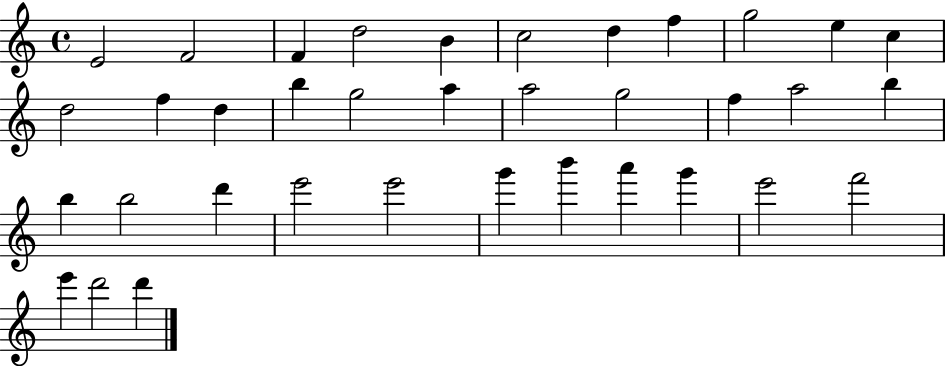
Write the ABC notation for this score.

X:1
T:
M:C
L:1/8
K:C
E4 F4 | F2 d4 B2 | c4 d2 f2 | g4 e2 c2 |
d4 f2 d2 | b2 g4 a2 | a4 g4 | f2 a4 b2 |
b2 b4 d'2 | e'4 e'4 | g'2 b'2 a'2 g'2 | e'4 f'4 |
e'2 d'4 d'2 |]